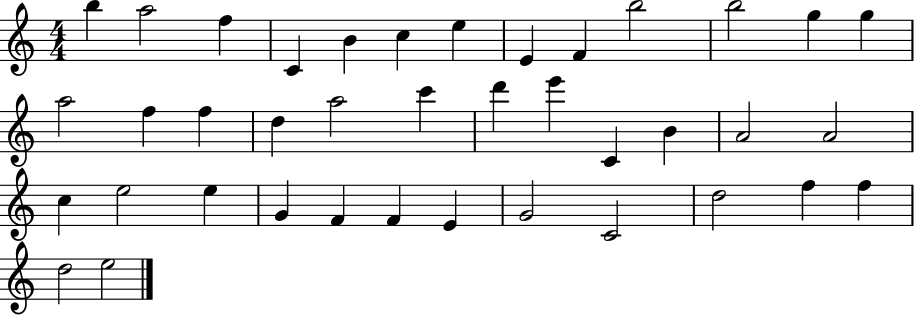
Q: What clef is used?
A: treble